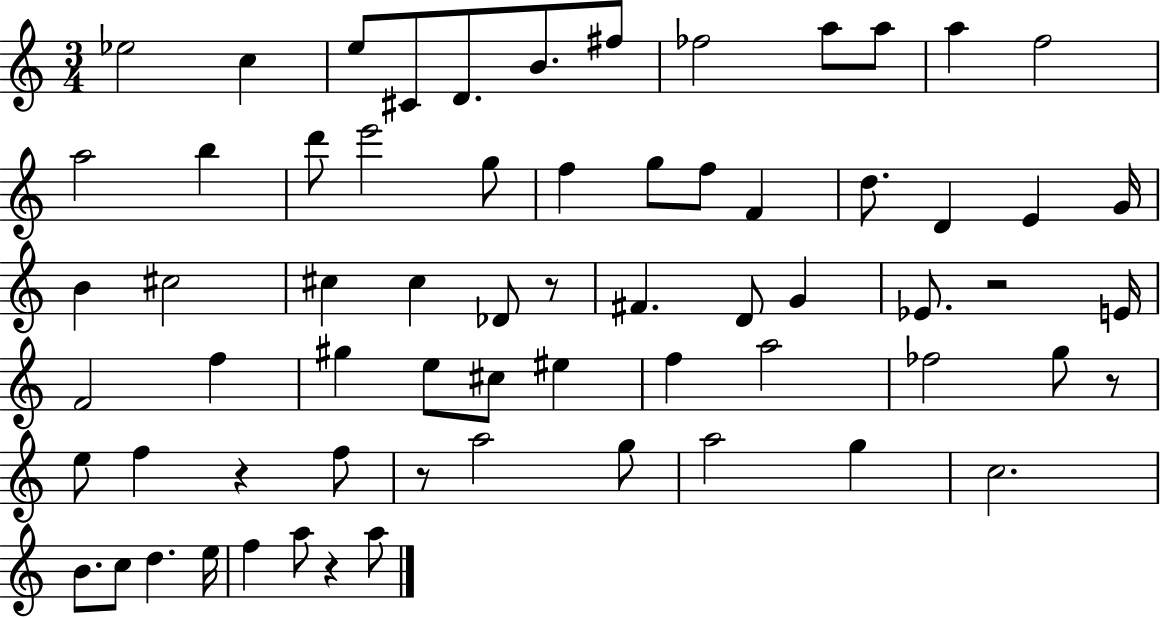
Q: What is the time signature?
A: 3/4